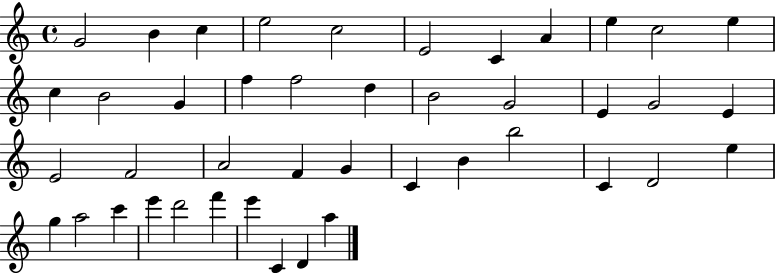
X:1
T:
M:C
L:1/8
K:C
G4 B2 c2 | e4 c4 | E4 C2 A2 | e2 c4 e2 |
c2 B4 G2 | f2 f4 d2 | B4 G4 | E2 G4 E2 |
E4 F4 | A4 F2 G2 | C2 B2 b4 | C2 D4 e2 |
g2 a4 c'2 | e'2 d'4 f'2 | e'2 C2 D2 a2 |]